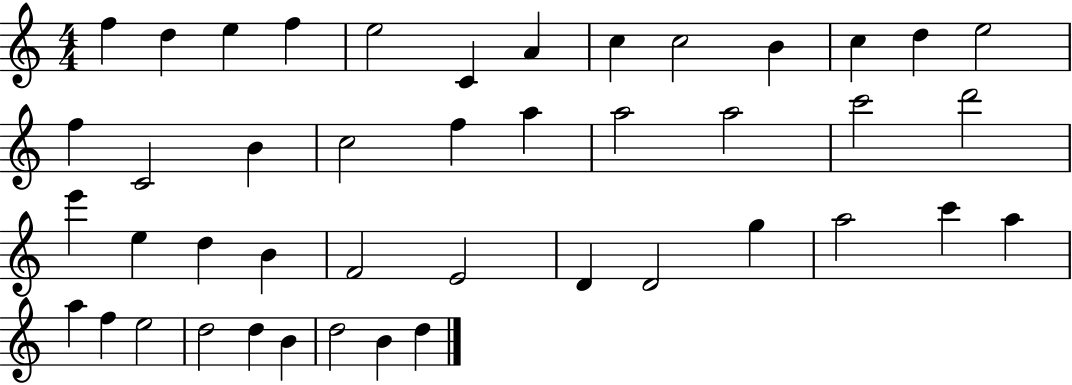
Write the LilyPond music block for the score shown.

{
  \clef treble
  \numericTimeSignature
  \time 4/4
  \key c \major
  f''4 d''4 e''4 f''4 | e''2 c'4 a'4 | c''4 c''2 b'4 | c''4 d''4 e''2 | \break f''4 c'2 b'4 | c''2 f''4 a''4 | a''2 a''2 | c'''2 d'''2 | \break e'''4 e''4 d''4 b'4 | f'2 e'2 | d'4 d'2 g''4 | a''2 c'''4 a''4 | \break a''4 f''4 e''2 | d''2 d''4 b'4 | d''2 b'4 d''4 | \bar "|."
}